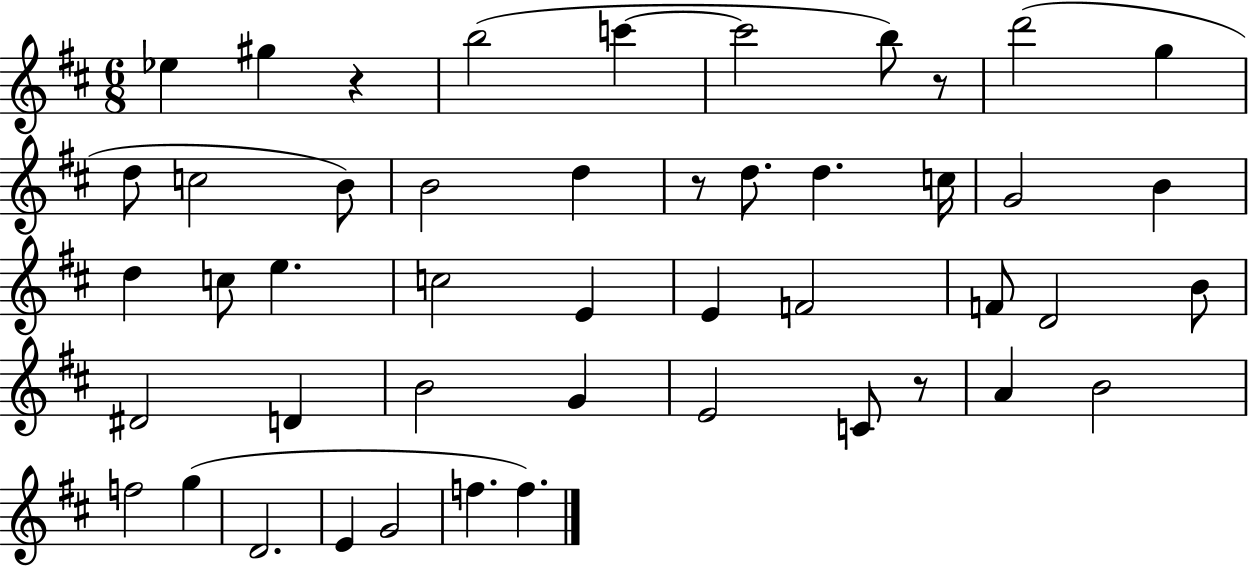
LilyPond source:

{
  \clef treble
  \numericTimeSignature
  \time 6/8
  \key d \major
  ees''4 gis''4 r4 | b''2( c'''4~ | c'''2 b''8) r8 | d'''2( g''4 | \break d''8 c''2 b'8) | b'2 d''4 | r8 d''8. d''4. c''16 | g'2 b'4 | \break d''4 c''8 e''4. | c''2 e'4 | e'4 f'2 | f'8 d'2 b'8 | \break dis'2 d'4 | b'2 g'4 | e'2 c'8 r8 | a'4 b'2 | \break f''2 g''4( | d'2. | e'4 g'2 | f''4. f''4.) | \break \bar "|."
}